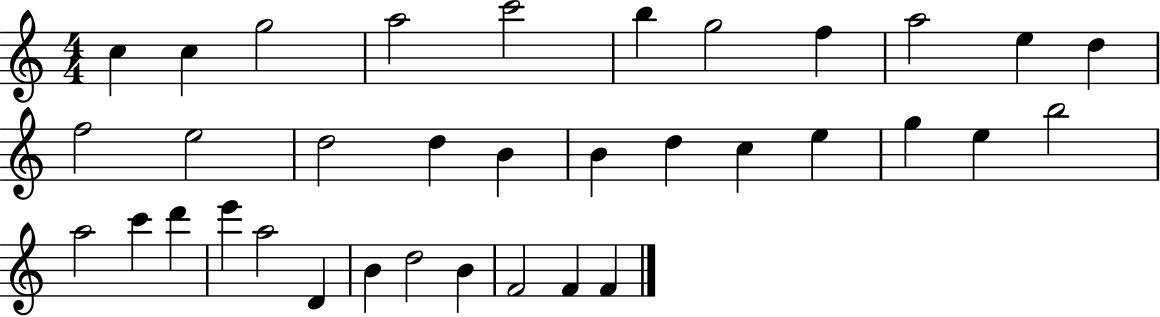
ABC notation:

X:1
T:
M:4/4
L:1/8
K:C
c2 c2 g4 | a4 c'4 | b2 g4 f2 | a4 e2 d2 |
f4 e4 | d4 d2 B2 | B2 d2 c2 e2 | g2 e2 b4 |
a4 c'2 d'2 | e'2 a4 D2 | B2 d4 B2 | F4 F2 F2 |]